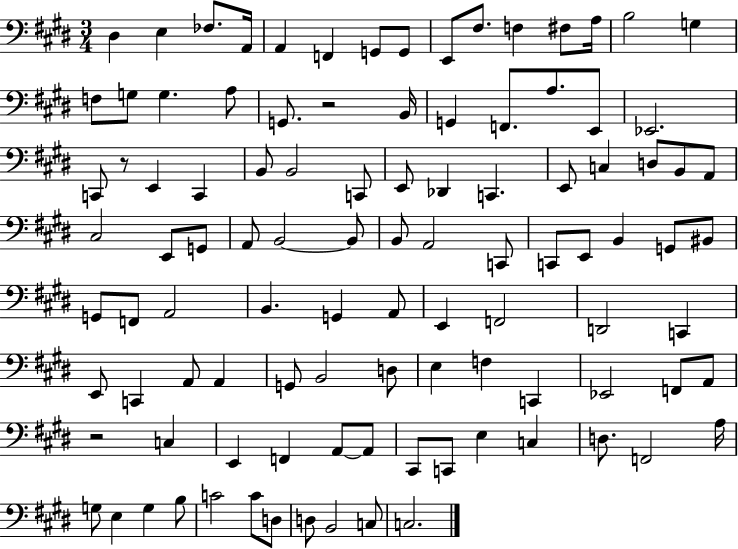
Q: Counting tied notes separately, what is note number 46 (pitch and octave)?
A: B2